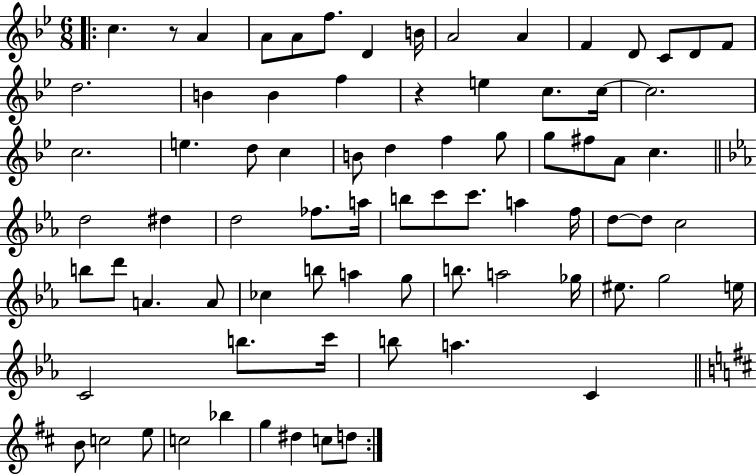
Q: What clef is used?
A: treble